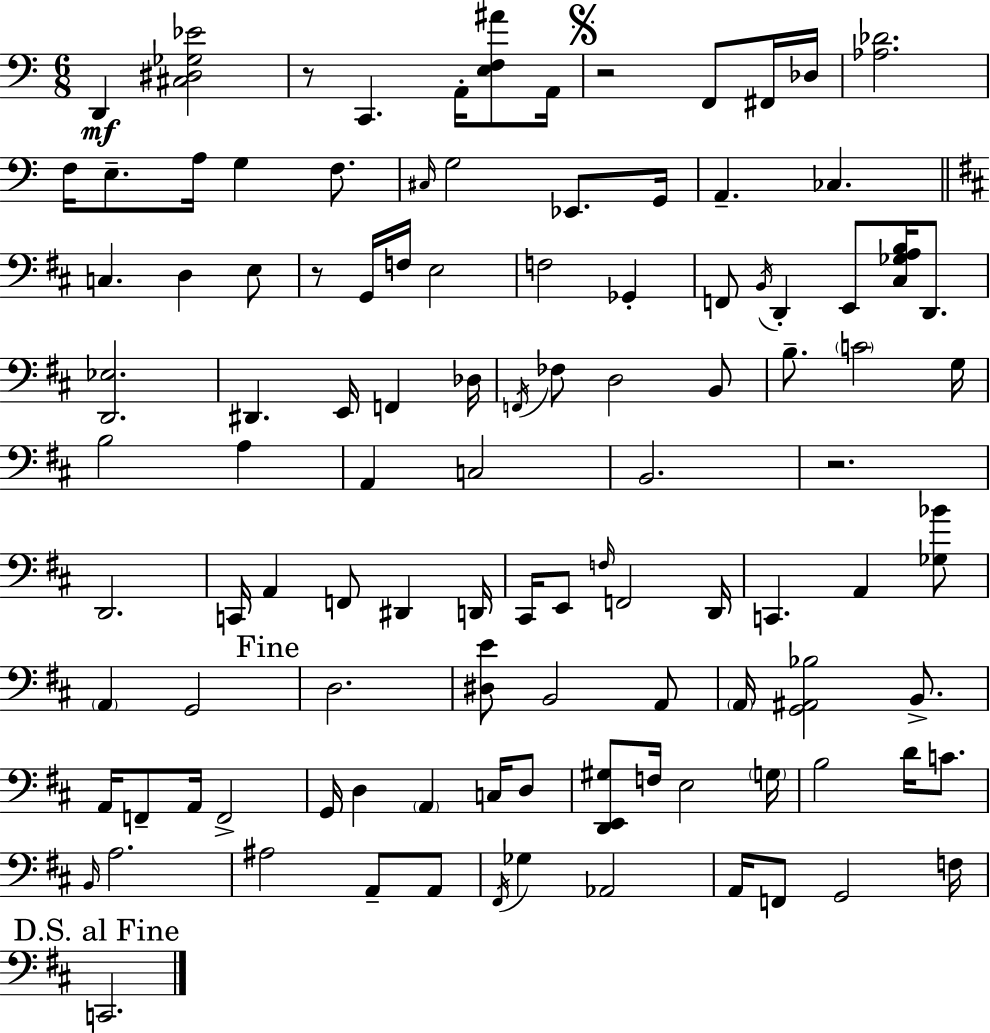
X:1
T:
M:6/8
L:1/8
K:C clef=bass
!mf!D,,2 [^C,^D,_G,_E]4 | z C,,3 .A,,/2 [E,F,^A] =A,,/2 !segno!| z4 F,, ^F,,/2 _D,/2 | [_A,_D]6 |
F,/2 !tenuto!E,3/2 A,/2 G,2 F,3/2 | {^C,/2} G,4 _E,,3/2 G,,/2 | !tenuto!A,,3 _C,3 ||
K:D clef=bass
=C,3 D,2 E, | z G,,/2 =F,/2 E,4 | =F,4 ._G,,2 | =F,, {/B,,/2} .D,,2 E,, [C,_G,A,B,]/2 D,,3/2 |
[D,,_E,]6 | ^D,,3 E,,/2 =F,,2 _D,/2 | {/=F,,/2} _F, D,4 B,, | !tenuto!B,3/2 =C4 G,/2 |
B,4 A,2 | A,,2 =C,4 | B,,6 | z6 |
D,,6 | =C,,/2 A,,2 =F,, ^D,,2 =D,,/2 | C,,/2 E,, {=F,/2} =F,,4 D,,/2 | =C,,3 A,,2 [_G,_B] |
A,,2 G,,4 "^Fine"| D,6 | [^D,E] B,,4 A,, | A,,/2 [G,,^A,,_B,]4 !accent!=B,,3/2 |
A,,/2 !tenuto!=F,, A,,/2 !accent!=F,,4 | G,,/2 D,2 A,,2 =C,/2 D, | [D,,E,,^G,] =F,/2 E,4 =G,/2 | B,4 D/2 =C3/2 |
{B,,/2} A,6 | ^A,4 !tenuto!=A,, =A,, | {/F,,/2} _G,2 _A,,4 | A,,/2 =F,, G,,4 =F,/2 |
=C,,6 "^D.S. al Fine"|]